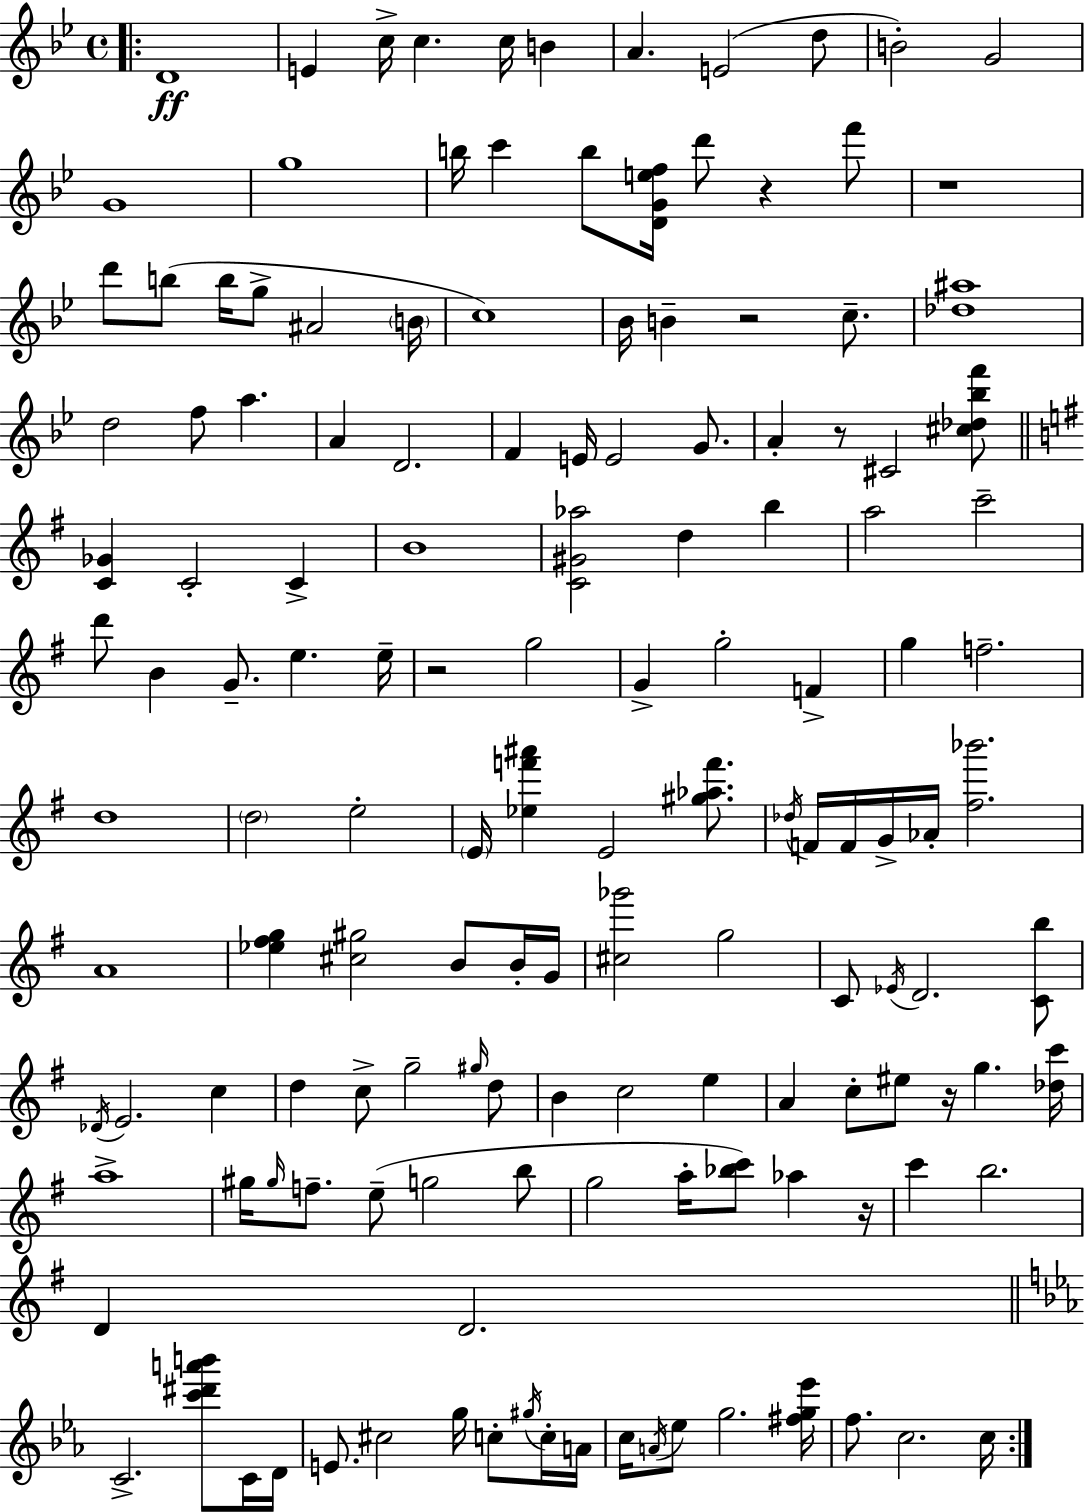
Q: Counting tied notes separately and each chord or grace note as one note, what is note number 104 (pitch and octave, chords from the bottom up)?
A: A5